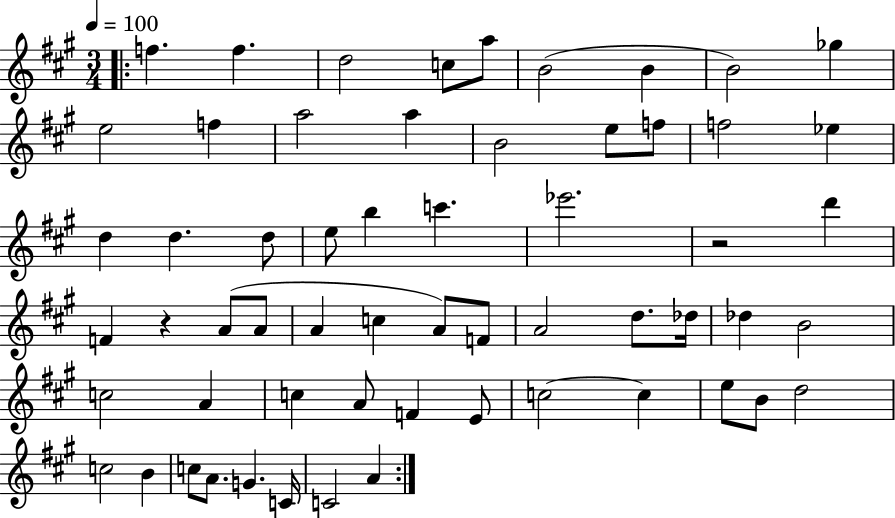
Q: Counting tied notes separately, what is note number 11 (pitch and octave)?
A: F5